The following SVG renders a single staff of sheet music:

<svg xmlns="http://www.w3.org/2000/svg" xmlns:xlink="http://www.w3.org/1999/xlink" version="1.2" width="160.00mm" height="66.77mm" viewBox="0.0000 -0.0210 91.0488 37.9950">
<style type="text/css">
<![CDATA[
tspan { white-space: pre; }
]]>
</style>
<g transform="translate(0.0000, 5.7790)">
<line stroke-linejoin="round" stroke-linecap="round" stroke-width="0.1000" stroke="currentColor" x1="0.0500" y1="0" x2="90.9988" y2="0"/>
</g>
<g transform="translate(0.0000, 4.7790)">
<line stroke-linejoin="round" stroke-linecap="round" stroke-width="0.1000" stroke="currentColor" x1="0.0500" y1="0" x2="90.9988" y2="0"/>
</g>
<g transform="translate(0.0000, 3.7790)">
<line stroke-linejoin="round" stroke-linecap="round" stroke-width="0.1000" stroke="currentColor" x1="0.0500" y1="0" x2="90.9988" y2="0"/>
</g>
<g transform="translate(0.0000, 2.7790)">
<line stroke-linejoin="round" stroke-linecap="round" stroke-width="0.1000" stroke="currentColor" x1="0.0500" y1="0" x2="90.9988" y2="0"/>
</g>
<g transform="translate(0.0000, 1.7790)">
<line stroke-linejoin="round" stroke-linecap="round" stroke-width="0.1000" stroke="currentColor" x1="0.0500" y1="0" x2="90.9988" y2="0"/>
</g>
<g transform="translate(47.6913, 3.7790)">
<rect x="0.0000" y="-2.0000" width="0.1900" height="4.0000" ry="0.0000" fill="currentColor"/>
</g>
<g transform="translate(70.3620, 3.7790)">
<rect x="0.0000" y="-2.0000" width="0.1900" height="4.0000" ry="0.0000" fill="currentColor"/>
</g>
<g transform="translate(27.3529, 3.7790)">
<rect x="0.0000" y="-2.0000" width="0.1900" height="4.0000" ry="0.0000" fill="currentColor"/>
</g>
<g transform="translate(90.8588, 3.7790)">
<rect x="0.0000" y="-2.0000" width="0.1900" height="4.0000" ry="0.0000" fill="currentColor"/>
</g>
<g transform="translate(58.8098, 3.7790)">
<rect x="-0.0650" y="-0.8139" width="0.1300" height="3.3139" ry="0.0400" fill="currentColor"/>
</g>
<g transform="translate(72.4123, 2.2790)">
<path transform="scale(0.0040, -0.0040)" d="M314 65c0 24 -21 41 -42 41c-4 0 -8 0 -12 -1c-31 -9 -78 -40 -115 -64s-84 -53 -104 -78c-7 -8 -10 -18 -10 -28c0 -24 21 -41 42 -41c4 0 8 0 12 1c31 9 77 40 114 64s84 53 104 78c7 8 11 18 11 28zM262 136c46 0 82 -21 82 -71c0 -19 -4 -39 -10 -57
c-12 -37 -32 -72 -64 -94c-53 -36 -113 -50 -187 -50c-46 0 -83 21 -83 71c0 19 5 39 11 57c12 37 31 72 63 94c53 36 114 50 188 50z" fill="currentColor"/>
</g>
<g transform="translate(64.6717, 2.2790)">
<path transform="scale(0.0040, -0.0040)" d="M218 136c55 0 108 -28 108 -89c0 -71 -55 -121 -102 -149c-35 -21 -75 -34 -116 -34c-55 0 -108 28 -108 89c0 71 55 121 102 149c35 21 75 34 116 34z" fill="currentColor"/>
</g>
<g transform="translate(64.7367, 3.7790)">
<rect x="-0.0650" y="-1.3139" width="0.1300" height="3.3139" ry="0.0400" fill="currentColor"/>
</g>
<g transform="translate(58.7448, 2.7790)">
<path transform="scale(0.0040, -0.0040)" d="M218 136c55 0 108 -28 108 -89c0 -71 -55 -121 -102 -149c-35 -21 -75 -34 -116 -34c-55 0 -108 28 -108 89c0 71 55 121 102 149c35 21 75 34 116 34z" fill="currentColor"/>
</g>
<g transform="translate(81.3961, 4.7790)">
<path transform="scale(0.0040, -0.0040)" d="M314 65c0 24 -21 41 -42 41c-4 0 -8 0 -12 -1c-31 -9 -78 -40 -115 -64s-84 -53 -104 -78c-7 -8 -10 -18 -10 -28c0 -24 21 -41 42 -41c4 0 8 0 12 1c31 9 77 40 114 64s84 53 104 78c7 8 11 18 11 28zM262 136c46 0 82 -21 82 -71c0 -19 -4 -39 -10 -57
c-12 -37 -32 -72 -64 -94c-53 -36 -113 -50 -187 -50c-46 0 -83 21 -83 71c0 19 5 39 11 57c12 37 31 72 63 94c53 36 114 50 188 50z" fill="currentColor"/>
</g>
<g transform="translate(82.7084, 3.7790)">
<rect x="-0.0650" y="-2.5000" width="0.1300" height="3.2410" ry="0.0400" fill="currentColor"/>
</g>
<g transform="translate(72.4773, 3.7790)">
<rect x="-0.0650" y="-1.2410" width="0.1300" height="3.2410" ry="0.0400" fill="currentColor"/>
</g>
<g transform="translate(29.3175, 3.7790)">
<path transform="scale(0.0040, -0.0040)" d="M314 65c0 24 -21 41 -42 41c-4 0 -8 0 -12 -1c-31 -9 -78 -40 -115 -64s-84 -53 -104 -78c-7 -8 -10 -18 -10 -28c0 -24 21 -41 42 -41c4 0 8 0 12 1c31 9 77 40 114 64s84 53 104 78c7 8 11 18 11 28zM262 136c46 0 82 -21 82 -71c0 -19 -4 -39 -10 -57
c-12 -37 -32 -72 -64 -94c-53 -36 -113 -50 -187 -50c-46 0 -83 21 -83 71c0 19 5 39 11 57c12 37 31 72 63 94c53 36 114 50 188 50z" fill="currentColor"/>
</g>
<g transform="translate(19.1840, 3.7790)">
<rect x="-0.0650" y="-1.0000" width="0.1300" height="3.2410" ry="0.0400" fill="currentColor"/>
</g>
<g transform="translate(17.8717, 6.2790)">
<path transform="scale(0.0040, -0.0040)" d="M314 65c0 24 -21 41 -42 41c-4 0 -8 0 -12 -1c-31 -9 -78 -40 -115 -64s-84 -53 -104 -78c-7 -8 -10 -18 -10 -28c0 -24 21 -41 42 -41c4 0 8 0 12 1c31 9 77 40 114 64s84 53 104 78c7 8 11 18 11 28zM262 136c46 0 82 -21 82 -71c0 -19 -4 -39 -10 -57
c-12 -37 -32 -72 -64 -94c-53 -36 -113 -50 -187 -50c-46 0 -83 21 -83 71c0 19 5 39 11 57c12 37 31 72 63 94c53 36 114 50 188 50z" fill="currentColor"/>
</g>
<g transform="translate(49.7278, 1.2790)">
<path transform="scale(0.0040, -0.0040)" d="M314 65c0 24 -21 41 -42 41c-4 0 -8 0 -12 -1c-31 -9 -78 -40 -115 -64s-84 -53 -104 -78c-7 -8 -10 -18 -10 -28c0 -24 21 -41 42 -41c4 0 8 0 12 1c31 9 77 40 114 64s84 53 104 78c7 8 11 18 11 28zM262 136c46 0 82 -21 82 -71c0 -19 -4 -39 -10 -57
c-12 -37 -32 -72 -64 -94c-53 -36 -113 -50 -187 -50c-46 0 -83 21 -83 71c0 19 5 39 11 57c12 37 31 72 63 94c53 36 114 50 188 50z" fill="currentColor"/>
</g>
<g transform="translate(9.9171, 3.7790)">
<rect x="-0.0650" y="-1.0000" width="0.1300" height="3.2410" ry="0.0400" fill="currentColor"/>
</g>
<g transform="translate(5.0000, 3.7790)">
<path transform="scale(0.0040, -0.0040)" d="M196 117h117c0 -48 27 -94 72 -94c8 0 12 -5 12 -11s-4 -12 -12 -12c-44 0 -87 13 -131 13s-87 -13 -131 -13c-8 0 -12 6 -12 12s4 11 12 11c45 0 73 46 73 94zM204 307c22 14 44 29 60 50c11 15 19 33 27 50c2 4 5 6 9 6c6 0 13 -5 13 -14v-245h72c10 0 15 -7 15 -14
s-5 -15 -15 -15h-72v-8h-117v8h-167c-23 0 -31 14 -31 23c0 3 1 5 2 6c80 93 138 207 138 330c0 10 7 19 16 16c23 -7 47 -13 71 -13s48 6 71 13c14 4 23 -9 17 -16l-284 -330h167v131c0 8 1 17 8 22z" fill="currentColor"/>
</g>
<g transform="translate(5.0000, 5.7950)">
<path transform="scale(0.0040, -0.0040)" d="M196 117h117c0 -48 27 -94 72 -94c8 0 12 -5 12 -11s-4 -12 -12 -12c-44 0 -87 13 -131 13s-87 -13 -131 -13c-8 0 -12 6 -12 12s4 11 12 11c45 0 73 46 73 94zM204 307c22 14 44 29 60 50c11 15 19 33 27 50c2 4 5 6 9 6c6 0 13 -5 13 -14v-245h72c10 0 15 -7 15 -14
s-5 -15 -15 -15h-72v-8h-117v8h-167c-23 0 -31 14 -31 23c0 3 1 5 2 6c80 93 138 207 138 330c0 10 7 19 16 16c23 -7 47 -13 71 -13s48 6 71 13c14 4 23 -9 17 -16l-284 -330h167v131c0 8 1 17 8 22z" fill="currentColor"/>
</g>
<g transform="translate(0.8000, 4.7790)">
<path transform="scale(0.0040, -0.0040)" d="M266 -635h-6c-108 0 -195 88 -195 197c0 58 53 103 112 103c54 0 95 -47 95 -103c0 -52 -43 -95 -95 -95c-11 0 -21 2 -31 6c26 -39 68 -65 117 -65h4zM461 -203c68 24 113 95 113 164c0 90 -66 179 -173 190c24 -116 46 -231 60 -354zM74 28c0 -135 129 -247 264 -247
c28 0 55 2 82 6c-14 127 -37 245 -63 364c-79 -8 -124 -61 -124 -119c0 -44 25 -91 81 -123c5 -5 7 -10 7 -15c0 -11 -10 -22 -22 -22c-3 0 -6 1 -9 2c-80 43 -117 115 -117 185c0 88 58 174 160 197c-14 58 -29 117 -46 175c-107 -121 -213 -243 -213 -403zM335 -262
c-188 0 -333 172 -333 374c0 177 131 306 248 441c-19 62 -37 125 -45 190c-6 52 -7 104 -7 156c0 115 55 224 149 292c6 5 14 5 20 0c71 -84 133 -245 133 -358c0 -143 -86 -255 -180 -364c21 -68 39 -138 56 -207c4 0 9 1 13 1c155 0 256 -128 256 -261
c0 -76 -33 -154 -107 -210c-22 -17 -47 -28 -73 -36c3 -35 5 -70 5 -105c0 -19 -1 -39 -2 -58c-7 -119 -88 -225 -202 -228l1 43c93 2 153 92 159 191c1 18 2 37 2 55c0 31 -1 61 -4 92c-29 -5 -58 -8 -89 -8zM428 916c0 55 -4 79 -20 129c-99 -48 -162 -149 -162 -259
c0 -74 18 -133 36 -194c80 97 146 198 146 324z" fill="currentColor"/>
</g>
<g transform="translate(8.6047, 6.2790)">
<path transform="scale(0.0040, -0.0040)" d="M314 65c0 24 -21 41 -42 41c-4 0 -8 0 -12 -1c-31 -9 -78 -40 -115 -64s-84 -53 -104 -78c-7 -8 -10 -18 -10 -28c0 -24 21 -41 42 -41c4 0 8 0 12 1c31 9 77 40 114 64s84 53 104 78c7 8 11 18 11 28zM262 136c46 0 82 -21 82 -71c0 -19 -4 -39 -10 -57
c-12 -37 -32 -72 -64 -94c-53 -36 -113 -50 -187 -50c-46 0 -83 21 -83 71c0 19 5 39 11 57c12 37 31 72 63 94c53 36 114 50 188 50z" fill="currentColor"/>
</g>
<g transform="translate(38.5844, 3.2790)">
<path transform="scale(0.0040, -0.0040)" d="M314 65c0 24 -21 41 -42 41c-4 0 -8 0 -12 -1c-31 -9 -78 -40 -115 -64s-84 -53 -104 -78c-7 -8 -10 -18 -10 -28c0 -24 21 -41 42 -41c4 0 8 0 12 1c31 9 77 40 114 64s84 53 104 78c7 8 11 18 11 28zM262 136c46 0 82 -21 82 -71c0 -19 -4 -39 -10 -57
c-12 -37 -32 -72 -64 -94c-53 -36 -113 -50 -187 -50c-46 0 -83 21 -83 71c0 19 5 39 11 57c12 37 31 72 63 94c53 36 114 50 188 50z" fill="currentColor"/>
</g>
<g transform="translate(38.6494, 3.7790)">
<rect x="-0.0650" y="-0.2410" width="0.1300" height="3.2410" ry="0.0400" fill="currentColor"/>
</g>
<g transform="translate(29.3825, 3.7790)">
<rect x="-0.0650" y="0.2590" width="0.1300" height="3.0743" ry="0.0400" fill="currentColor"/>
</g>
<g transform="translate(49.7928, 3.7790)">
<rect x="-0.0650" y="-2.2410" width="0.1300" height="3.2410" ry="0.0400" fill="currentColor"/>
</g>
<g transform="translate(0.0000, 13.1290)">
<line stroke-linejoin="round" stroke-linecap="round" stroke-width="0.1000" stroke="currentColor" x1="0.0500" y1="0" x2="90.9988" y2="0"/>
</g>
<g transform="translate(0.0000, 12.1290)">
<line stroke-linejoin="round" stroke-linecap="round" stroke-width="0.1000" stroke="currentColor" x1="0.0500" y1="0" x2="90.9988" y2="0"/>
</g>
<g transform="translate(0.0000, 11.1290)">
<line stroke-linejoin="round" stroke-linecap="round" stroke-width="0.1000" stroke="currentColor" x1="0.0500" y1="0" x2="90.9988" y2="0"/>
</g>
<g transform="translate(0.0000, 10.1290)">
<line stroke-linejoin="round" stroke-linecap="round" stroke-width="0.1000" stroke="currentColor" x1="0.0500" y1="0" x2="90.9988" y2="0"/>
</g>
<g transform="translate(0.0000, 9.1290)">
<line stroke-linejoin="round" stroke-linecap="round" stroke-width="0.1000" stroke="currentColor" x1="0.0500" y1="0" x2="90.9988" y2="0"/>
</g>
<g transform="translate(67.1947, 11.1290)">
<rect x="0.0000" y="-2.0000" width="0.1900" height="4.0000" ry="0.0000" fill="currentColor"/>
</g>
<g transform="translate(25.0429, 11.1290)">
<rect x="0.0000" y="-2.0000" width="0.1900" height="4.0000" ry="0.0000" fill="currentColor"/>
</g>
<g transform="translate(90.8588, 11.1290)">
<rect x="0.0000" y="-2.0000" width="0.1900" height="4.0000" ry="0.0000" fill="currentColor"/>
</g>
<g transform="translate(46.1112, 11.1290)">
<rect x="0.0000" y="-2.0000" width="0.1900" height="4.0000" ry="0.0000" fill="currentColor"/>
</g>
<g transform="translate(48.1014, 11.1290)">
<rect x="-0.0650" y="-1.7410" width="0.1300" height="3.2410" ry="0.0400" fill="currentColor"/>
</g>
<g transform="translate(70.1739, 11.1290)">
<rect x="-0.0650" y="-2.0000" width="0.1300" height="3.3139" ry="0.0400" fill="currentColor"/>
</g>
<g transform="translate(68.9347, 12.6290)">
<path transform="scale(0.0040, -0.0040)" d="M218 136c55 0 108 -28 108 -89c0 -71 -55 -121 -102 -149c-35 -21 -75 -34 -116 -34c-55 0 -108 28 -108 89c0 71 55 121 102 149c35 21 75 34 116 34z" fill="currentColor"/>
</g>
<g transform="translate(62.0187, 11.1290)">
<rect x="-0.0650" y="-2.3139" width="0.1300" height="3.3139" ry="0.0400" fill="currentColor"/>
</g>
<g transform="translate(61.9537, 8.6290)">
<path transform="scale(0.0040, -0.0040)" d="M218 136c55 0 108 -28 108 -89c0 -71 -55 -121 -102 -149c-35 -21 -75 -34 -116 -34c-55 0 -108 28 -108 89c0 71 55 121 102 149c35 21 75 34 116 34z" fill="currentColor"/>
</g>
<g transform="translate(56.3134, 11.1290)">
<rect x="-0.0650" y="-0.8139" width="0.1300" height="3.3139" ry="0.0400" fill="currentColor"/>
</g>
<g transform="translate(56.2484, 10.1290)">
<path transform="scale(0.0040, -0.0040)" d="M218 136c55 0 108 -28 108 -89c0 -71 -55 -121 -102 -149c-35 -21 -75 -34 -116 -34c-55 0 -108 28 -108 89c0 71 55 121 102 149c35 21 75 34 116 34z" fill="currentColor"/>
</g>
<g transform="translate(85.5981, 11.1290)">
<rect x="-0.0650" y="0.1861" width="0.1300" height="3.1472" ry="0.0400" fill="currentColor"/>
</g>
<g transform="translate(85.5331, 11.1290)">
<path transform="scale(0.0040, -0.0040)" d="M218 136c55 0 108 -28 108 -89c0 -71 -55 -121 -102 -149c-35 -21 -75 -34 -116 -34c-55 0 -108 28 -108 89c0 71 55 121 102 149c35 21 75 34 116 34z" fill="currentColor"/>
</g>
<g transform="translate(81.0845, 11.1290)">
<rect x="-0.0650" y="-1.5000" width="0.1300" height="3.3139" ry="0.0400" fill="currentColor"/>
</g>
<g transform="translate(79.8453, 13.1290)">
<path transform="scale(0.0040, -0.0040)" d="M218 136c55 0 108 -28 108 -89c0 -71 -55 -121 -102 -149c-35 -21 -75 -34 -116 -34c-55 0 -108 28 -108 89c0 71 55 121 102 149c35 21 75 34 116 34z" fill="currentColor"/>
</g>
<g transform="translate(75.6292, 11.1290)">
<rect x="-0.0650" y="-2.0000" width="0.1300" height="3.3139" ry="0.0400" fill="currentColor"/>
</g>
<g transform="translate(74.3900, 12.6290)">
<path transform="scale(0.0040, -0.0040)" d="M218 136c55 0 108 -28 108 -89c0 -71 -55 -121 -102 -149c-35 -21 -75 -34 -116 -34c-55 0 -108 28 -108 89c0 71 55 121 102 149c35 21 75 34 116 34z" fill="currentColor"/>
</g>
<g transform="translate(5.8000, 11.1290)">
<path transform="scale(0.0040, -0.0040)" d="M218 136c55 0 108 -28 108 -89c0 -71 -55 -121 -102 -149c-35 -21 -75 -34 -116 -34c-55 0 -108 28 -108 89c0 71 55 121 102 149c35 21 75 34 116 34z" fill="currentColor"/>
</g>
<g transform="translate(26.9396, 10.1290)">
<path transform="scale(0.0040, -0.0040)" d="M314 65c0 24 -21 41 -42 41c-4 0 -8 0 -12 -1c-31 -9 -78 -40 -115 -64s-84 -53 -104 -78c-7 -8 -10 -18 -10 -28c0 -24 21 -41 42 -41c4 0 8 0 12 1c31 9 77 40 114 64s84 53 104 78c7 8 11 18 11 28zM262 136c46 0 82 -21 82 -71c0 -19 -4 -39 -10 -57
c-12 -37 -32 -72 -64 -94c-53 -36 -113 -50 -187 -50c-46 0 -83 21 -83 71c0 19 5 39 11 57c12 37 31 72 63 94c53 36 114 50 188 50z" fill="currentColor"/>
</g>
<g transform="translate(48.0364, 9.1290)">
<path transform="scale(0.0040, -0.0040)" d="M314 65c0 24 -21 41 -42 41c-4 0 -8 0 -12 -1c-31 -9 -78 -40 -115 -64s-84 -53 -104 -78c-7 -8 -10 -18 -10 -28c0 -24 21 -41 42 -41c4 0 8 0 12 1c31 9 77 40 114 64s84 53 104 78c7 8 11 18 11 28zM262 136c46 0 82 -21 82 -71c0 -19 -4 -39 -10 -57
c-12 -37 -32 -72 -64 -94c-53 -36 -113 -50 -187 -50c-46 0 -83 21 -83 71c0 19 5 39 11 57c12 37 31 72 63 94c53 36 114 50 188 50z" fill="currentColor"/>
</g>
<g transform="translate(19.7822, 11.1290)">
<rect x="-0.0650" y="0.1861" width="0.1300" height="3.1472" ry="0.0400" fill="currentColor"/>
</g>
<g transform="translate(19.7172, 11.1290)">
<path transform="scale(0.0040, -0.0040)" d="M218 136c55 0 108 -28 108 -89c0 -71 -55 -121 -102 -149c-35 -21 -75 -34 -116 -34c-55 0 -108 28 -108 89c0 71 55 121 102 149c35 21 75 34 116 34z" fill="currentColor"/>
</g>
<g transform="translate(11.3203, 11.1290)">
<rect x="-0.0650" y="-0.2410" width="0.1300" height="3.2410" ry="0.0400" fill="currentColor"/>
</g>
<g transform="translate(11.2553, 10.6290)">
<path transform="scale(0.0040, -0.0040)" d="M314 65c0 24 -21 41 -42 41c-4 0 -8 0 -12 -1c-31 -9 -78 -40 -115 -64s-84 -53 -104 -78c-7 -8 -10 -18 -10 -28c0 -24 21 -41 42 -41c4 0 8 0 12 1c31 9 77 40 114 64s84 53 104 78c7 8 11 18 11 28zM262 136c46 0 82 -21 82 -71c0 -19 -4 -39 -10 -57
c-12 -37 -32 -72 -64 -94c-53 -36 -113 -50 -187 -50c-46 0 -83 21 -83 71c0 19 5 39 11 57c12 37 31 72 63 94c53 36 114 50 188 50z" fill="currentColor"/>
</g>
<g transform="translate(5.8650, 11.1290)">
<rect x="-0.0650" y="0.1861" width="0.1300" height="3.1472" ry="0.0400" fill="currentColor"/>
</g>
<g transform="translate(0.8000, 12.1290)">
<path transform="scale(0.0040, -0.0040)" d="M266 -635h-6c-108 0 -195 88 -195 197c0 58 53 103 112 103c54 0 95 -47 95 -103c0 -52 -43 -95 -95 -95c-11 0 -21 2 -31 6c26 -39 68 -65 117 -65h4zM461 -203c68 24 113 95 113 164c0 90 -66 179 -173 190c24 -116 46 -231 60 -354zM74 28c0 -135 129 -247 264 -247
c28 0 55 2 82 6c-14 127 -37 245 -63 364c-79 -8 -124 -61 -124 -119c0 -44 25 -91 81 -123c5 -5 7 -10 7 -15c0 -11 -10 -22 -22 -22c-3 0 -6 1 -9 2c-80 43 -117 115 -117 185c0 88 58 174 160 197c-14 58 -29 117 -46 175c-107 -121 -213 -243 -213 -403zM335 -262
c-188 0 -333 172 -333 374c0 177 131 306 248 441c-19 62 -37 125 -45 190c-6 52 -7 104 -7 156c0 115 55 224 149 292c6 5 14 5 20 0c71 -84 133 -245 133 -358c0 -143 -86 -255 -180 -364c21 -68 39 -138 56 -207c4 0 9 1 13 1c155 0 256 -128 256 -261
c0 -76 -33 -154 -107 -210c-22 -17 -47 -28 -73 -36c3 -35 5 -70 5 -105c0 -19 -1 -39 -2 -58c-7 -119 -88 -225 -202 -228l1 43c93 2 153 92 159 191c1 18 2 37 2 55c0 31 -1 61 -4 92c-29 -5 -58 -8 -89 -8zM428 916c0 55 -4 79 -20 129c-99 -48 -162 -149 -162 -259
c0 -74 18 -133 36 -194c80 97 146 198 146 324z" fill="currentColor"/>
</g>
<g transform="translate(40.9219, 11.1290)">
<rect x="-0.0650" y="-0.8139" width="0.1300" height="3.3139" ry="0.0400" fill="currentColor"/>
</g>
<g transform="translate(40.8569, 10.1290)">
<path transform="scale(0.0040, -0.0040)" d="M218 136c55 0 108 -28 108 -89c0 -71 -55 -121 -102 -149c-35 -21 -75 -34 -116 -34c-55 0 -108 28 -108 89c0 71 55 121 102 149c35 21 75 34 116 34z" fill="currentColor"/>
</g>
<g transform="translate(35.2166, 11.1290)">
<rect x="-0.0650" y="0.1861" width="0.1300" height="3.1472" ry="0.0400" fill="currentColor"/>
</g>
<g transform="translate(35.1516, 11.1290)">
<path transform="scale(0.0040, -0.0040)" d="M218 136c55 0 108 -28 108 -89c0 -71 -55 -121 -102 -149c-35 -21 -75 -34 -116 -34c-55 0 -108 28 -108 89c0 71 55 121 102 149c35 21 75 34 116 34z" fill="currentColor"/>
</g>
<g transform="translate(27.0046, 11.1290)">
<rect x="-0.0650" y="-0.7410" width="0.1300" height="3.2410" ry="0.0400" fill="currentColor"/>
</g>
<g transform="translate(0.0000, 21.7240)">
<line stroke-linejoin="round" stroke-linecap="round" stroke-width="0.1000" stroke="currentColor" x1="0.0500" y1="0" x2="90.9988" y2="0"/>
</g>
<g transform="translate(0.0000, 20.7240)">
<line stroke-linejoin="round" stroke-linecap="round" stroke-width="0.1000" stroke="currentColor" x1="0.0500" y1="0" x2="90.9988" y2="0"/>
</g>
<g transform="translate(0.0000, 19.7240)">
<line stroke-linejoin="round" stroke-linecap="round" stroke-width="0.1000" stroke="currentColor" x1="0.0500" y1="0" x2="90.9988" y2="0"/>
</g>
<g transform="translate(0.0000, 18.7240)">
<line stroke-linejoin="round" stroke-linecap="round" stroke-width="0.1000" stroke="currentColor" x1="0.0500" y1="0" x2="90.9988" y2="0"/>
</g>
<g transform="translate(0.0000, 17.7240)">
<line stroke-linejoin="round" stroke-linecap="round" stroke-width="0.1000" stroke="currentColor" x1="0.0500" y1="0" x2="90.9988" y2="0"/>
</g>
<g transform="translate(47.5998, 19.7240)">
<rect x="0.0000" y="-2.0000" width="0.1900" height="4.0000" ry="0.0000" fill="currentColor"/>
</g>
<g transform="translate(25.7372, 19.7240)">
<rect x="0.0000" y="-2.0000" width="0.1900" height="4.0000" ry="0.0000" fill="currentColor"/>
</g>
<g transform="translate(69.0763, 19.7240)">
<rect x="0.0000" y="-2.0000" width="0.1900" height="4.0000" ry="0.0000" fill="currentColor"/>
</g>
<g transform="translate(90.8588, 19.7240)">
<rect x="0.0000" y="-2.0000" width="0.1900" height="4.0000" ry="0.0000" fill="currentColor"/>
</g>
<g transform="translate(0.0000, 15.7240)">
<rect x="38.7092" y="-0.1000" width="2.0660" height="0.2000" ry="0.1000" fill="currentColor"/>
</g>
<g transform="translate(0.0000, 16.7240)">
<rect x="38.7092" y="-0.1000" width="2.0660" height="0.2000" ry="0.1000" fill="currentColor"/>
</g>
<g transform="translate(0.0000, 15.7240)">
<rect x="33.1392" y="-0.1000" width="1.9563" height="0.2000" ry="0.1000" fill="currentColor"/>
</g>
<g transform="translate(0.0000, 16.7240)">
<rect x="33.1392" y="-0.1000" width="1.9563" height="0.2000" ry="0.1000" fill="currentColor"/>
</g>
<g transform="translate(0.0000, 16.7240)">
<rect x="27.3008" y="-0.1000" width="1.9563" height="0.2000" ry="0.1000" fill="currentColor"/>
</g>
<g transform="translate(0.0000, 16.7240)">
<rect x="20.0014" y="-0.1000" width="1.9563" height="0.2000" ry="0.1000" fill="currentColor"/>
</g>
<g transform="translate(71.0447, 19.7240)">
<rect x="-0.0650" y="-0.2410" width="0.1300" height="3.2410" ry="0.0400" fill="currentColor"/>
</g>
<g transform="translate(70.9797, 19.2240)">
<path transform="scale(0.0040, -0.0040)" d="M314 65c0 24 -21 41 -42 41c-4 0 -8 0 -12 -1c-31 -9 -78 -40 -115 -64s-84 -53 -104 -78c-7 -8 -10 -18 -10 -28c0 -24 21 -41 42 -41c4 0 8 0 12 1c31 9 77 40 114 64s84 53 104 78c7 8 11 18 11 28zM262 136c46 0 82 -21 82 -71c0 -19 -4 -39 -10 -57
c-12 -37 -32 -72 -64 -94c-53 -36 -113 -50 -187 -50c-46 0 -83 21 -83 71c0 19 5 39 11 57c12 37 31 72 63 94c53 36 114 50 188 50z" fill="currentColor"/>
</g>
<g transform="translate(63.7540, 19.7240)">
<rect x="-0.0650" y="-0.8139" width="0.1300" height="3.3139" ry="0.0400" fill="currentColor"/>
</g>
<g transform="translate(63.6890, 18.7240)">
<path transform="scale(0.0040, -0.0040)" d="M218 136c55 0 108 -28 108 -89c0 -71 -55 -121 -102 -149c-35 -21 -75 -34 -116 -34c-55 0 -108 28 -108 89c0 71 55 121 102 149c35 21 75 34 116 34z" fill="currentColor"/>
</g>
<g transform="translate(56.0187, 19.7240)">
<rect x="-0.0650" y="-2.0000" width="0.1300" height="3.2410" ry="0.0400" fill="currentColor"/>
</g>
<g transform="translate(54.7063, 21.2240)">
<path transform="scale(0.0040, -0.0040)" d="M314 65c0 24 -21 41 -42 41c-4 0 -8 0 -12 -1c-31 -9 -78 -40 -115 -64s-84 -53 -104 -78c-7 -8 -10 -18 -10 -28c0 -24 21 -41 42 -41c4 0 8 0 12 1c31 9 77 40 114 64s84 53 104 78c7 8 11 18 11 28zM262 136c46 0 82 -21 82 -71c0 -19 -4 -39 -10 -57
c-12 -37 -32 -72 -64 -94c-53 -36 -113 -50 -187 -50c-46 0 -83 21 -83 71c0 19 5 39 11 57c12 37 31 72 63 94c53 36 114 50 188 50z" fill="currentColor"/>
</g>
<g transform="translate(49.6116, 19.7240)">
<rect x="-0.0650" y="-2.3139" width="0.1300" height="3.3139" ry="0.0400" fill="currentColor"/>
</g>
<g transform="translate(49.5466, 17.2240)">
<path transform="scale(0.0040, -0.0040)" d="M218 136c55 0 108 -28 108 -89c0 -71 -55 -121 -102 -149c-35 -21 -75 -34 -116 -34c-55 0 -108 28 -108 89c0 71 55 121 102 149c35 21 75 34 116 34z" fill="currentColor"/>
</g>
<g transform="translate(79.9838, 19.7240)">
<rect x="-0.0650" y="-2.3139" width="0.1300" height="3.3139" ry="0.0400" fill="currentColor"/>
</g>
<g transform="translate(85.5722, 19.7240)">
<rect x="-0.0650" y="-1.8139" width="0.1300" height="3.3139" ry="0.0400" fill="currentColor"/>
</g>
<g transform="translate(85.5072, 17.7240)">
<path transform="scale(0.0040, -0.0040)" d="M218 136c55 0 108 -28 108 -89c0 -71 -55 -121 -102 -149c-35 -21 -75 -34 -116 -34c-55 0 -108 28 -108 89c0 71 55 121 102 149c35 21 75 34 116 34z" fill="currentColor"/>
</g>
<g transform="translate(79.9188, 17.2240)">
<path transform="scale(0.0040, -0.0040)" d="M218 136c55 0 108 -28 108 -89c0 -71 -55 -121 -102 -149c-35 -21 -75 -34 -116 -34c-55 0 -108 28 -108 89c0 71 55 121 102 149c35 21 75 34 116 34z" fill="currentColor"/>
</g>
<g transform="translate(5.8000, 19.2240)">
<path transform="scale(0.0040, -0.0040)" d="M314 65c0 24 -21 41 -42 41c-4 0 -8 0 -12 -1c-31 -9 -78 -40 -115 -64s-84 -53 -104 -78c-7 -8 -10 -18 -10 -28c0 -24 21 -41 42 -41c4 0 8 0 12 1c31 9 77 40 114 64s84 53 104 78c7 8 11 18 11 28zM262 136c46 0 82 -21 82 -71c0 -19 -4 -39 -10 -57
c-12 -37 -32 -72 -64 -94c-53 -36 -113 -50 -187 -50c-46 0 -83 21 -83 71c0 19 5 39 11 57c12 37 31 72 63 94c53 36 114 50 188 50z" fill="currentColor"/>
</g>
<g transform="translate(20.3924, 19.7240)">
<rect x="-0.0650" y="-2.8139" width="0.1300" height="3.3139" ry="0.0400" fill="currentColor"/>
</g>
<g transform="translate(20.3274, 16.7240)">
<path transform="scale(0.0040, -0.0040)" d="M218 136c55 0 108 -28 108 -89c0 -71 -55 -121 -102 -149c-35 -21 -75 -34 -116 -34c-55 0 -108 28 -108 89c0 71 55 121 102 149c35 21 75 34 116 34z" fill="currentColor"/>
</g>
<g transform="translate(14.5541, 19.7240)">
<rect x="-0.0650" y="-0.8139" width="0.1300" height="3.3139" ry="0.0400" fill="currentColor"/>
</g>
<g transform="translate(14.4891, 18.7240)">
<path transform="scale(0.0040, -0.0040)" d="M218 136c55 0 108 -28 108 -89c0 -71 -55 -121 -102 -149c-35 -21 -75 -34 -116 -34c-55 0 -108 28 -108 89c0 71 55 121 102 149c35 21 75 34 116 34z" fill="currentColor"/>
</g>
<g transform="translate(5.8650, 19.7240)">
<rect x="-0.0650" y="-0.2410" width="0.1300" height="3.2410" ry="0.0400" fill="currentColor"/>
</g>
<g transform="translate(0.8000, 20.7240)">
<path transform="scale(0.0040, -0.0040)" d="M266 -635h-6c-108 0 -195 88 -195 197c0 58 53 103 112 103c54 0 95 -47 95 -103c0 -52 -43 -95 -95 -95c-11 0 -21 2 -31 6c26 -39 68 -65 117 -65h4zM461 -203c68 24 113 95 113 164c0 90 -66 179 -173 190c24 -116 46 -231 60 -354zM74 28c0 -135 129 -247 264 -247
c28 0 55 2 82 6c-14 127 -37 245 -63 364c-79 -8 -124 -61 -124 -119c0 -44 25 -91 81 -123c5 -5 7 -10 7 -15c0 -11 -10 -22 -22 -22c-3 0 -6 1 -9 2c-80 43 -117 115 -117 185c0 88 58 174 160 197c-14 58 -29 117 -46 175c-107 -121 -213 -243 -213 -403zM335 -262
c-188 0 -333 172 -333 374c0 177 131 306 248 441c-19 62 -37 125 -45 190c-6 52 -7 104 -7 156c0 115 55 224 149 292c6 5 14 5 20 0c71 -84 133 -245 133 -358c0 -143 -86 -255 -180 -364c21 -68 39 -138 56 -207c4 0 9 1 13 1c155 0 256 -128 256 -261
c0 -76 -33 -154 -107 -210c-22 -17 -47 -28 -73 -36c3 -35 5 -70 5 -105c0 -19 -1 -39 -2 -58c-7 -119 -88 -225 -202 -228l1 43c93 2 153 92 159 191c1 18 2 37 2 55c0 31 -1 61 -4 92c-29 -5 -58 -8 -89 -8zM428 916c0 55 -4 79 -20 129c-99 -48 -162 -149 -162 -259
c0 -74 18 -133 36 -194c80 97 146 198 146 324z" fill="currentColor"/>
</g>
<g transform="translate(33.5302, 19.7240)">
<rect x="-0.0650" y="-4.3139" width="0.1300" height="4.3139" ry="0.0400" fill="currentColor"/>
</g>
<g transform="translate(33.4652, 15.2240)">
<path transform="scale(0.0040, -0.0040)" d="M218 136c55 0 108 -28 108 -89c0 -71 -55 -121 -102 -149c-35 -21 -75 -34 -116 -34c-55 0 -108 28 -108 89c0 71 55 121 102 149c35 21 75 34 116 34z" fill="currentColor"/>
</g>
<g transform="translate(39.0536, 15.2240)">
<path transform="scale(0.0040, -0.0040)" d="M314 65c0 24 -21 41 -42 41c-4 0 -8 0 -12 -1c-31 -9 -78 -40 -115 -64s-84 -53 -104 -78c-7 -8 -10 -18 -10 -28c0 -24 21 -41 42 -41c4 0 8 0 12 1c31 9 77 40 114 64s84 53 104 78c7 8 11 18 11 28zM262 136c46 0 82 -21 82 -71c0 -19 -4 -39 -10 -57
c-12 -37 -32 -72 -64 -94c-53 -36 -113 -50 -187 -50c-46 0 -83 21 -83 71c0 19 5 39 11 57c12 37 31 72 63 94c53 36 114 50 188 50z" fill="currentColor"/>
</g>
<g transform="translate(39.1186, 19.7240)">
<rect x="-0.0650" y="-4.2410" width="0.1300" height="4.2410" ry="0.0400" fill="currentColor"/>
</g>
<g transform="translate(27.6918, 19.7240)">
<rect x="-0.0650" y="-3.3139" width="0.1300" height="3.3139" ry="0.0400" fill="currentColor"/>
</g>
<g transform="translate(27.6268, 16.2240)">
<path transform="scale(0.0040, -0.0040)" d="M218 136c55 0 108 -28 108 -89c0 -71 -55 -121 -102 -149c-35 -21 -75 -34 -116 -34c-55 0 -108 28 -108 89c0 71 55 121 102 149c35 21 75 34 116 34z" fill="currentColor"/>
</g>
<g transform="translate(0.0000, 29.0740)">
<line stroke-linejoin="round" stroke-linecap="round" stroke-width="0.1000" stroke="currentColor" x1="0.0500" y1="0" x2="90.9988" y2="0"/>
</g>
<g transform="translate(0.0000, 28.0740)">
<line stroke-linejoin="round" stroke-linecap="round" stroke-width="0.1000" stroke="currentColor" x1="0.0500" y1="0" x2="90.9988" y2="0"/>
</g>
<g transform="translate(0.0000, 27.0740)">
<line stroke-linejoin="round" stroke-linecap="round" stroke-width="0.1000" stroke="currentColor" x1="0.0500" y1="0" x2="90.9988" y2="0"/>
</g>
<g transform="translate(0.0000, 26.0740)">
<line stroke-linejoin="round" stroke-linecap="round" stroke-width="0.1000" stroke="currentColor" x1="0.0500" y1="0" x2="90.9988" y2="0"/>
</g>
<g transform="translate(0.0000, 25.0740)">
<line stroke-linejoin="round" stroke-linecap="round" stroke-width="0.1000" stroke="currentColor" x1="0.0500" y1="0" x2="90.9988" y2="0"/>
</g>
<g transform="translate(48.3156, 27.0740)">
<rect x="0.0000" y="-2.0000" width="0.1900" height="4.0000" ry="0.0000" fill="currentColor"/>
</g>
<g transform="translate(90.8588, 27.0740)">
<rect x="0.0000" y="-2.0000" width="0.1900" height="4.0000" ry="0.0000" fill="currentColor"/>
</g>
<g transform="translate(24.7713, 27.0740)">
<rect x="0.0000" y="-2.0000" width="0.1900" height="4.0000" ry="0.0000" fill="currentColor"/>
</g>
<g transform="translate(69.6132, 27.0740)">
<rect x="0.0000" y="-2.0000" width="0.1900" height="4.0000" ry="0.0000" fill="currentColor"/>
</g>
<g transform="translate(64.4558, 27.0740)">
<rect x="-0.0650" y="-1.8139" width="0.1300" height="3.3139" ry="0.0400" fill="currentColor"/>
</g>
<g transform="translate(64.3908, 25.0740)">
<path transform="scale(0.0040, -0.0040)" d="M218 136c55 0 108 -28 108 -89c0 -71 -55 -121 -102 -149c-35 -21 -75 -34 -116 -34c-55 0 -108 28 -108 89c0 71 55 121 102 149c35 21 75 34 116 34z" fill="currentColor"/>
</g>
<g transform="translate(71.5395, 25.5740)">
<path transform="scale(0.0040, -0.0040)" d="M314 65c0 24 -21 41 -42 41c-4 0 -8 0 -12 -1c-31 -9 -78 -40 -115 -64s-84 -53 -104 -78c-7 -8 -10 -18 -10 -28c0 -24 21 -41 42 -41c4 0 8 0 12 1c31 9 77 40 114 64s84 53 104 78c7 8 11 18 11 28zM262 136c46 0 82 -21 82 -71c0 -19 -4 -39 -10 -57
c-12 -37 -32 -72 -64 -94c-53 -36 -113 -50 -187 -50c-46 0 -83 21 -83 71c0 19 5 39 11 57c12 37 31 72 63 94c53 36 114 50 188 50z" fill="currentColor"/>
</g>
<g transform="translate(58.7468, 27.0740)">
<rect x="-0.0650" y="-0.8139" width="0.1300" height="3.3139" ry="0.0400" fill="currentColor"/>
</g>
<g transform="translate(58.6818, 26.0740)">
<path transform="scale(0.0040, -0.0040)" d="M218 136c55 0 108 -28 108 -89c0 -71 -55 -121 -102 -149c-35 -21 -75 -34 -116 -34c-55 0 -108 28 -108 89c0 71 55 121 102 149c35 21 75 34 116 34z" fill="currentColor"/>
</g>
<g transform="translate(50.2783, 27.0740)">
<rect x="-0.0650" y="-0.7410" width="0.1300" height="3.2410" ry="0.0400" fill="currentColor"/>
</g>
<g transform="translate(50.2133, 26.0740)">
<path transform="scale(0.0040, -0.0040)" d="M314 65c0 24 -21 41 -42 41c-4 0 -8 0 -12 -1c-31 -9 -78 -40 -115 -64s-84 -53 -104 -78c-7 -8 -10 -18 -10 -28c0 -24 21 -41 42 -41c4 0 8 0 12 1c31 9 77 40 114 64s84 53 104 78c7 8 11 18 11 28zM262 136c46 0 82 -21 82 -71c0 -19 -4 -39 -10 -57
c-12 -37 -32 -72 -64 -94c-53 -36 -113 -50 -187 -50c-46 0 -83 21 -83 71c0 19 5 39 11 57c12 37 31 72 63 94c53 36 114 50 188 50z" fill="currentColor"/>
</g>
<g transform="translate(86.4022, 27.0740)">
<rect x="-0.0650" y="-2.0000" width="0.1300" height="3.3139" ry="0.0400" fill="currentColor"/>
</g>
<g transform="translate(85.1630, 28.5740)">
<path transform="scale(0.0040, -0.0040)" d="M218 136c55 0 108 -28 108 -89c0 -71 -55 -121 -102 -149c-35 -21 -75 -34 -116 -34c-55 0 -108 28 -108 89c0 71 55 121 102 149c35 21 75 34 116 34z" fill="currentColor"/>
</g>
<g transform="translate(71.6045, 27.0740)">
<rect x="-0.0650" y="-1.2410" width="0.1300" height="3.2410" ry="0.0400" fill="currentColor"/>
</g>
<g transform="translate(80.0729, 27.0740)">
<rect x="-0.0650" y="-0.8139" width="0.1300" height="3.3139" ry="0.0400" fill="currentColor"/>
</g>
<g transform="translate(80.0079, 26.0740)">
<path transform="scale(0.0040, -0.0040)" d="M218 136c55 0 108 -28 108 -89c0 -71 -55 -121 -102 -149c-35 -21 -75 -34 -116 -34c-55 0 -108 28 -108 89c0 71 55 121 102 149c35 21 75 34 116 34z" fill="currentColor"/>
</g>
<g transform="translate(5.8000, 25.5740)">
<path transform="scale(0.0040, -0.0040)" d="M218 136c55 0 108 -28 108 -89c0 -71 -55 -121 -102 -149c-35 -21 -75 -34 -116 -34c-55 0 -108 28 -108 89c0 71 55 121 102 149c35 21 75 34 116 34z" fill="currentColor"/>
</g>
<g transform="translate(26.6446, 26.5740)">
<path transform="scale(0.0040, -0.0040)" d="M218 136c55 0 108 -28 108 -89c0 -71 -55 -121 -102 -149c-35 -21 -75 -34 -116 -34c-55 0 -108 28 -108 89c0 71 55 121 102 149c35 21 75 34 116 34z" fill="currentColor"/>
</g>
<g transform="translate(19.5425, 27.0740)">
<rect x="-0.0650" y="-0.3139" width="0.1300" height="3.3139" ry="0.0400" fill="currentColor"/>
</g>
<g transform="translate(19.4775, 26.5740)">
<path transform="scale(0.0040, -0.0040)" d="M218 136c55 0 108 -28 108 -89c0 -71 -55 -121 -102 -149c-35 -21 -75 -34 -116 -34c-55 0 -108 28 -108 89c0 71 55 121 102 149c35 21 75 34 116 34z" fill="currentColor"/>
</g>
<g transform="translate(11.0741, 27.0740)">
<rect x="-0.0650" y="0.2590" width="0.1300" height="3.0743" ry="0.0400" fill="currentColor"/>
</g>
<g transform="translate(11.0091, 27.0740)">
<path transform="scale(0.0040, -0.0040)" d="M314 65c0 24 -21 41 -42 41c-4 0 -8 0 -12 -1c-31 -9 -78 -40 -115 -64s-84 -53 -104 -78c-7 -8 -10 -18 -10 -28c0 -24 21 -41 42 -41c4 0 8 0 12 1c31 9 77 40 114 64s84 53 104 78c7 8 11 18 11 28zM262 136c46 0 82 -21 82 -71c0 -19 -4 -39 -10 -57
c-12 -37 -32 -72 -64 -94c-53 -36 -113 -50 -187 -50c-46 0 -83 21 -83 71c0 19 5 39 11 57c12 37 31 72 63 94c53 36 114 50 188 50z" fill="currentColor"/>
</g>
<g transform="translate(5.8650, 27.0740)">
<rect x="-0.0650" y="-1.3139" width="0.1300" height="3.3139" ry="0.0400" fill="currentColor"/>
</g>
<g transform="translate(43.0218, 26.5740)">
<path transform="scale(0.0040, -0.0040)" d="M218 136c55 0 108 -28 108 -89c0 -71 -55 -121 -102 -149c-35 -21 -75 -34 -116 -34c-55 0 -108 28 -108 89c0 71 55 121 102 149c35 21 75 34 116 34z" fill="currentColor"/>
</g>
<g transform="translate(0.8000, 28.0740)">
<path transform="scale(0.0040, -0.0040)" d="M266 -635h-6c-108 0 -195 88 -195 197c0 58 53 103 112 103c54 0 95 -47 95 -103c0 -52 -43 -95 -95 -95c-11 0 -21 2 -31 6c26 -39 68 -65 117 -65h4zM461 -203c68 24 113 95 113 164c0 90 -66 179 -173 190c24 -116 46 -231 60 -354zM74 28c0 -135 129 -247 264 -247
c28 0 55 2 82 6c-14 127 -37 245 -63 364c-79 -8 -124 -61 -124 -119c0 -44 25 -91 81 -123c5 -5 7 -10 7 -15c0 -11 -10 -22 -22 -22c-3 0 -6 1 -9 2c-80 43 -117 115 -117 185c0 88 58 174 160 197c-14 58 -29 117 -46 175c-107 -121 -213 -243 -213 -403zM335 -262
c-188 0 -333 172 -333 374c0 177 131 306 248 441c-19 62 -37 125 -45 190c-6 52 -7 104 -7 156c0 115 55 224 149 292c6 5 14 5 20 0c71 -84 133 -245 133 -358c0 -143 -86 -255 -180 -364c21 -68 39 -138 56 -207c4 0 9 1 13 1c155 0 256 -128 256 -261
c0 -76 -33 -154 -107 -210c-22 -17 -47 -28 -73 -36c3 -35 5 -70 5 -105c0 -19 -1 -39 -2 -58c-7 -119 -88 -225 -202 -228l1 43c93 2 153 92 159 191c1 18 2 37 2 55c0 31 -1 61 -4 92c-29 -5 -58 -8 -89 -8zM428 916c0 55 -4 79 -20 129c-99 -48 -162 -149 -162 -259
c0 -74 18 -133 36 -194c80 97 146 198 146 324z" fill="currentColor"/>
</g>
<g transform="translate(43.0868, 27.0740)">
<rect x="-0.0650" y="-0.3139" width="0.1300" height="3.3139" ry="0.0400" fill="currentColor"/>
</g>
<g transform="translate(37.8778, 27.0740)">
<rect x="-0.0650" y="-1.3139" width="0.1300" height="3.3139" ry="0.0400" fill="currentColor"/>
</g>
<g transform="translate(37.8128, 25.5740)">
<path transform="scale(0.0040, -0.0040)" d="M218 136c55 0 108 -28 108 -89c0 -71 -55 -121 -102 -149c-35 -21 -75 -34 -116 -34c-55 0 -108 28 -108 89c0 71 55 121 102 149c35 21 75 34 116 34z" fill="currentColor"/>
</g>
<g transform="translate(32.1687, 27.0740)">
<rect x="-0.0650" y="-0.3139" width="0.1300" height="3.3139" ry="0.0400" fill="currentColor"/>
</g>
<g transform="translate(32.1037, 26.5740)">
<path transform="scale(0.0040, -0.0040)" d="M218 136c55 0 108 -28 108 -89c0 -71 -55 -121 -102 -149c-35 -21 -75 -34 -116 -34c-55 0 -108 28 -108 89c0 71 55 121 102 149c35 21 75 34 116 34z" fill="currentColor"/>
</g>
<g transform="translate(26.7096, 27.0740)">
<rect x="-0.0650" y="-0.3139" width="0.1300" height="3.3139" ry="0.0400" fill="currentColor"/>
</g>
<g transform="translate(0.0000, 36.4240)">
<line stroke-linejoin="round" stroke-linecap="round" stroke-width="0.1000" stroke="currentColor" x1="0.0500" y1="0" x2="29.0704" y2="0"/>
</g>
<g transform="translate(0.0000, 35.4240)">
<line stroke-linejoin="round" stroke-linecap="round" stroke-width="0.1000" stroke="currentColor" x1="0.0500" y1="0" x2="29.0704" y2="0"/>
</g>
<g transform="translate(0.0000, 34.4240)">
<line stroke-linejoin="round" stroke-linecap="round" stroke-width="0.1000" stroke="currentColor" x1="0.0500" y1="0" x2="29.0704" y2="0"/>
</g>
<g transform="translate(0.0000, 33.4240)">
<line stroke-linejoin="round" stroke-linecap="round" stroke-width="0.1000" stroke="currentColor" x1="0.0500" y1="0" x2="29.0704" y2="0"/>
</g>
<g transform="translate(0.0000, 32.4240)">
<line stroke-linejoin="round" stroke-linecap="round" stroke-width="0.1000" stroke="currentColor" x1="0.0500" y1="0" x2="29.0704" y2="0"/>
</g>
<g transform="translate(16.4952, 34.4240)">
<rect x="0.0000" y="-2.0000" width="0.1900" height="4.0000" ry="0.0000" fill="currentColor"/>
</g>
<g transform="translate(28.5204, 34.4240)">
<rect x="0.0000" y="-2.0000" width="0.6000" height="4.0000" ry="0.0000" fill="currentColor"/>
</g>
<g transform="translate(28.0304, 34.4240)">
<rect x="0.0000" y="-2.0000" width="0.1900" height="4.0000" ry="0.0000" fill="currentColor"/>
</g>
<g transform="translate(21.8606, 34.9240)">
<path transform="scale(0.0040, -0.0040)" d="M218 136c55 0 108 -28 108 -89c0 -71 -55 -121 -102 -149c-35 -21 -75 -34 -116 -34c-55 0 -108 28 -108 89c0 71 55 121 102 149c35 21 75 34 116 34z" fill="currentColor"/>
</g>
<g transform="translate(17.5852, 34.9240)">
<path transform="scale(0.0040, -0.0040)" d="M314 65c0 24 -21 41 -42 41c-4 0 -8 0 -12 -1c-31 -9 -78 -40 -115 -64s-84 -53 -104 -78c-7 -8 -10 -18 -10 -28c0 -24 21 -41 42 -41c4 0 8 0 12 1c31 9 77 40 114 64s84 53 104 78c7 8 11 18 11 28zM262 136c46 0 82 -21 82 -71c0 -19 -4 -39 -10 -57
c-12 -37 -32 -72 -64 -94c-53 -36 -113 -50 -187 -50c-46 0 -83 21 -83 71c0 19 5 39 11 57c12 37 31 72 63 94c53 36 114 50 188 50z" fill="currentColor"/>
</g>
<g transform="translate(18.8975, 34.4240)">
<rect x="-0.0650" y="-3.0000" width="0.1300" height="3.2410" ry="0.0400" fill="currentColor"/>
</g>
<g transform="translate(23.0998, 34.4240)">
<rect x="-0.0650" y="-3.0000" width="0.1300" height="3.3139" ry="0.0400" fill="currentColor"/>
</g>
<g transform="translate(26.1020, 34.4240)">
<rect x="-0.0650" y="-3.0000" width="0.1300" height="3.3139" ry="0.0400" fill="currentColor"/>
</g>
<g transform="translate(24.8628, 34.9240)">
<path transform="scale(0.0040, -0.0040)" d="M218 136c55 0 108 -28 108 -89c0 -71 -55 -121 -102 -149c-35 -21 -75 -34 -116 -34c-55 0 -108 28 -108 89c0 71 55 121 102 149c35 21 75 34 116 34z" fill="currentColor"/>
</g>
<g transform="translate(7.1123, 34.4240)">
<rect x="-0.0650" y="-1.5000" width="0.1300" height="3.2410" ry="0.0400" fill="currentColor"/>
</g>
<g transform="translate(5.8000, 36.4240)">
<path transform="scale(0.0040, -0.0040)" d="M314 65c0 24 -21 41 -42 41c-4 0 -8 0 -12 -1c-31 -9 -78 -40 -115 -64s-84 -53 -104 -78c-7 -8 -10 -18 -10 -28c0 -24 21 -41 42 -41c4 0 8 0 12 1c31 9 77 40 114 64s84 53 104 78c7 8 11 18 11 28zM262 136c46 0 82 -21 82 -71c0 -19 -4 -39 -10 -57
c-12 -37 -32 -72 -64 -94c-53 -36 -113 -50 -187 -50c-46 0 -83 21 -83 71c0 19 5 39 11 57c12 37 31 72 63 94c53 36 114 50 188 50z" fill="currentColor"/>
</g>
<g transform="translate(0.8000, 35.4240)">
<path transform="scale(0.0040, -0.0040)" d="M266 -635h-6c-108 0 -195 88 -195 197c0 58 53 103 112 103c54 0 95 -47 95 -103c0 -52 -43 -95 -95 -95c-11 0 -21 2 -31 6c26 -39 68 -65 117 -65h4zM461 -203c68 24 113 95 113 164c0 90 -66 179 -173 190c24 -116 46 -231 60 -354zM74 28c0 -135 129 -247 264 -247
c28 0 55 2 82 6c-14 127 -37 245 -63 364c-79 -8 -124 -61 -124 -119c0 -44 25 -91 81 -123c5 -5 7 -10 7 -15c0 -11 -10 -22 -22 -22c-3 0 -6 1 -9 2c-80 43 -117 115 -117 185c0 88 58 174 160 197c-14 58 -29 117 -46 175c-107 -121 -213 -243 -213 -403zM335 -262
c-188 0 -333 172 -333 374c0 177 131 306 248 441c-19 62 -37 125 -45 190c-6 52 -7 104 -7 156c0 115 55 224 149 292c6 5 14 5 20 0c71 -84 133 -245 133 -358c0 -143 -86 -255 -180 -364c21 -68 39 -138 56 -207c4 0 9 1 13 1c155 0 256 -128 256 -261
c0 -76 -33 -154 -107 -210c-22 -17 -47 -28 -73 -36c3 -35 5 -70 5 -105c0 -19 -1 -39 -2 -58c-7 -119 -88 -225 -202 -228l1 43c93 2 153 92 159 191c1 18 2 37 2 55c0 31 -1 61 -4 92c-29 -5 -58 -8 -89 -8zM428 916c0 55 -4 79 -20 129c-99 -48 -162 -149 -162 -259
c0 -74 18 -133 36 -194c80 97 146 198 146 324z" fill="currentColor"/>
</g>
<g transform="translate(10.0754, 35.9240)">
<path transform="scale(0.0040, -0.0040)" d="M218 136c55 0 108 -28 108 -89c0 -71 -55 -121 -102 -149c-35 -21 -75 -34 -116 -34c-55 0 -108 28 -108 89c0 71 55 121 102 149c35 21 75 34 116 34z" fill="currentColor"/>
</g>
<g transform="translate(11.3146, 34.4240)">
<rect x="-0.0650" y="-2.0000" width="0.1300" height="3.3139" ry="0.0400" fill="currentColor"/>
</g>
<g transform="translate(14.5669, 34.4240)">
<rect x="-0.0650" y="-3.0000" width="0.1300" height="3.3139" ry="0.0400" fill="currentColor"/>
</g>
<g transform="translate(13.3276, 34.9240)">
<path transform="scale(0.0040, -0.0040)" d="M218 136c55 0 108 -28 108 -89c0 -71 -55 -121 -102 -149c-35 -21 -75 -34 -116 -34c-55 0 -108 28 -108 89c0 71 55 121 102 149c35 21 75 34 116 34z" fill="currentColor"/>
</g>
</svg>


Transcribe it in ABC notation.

X:1
T:
M:4/4
L:1/8
K:C
D4 D4 | B4 c4 | g4 d2 e2 | e4 G4 |
B2 c4 B2 | d4 B2 d2 | f4 d2 g2 | F2 F2 E2 B2 |
c4 d2 a2 | b2 d'2 d'4 | g2 F4 d2 | c4 g2 f2 |
e2 B4 c2 | c2 c2 e2 c2 | d4 d2 f2 | e4 d2 F2 |
E4 F2 A2 | A4 A2 A2 |]